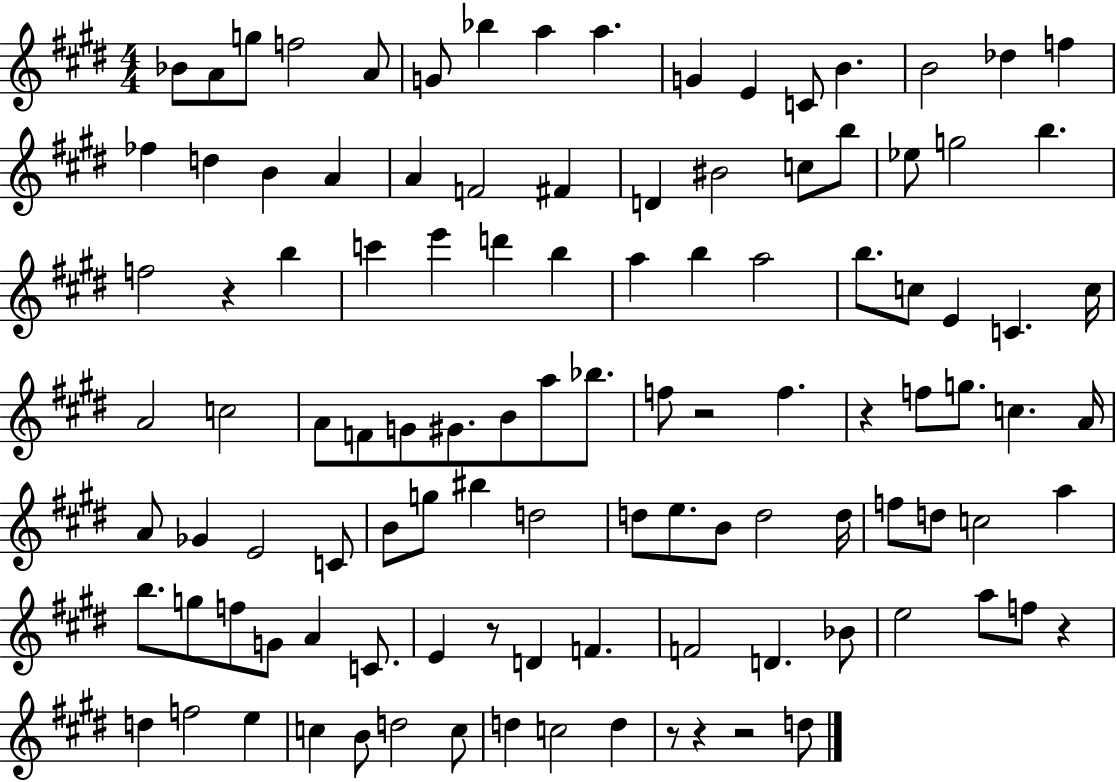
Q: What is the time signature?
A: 4/4